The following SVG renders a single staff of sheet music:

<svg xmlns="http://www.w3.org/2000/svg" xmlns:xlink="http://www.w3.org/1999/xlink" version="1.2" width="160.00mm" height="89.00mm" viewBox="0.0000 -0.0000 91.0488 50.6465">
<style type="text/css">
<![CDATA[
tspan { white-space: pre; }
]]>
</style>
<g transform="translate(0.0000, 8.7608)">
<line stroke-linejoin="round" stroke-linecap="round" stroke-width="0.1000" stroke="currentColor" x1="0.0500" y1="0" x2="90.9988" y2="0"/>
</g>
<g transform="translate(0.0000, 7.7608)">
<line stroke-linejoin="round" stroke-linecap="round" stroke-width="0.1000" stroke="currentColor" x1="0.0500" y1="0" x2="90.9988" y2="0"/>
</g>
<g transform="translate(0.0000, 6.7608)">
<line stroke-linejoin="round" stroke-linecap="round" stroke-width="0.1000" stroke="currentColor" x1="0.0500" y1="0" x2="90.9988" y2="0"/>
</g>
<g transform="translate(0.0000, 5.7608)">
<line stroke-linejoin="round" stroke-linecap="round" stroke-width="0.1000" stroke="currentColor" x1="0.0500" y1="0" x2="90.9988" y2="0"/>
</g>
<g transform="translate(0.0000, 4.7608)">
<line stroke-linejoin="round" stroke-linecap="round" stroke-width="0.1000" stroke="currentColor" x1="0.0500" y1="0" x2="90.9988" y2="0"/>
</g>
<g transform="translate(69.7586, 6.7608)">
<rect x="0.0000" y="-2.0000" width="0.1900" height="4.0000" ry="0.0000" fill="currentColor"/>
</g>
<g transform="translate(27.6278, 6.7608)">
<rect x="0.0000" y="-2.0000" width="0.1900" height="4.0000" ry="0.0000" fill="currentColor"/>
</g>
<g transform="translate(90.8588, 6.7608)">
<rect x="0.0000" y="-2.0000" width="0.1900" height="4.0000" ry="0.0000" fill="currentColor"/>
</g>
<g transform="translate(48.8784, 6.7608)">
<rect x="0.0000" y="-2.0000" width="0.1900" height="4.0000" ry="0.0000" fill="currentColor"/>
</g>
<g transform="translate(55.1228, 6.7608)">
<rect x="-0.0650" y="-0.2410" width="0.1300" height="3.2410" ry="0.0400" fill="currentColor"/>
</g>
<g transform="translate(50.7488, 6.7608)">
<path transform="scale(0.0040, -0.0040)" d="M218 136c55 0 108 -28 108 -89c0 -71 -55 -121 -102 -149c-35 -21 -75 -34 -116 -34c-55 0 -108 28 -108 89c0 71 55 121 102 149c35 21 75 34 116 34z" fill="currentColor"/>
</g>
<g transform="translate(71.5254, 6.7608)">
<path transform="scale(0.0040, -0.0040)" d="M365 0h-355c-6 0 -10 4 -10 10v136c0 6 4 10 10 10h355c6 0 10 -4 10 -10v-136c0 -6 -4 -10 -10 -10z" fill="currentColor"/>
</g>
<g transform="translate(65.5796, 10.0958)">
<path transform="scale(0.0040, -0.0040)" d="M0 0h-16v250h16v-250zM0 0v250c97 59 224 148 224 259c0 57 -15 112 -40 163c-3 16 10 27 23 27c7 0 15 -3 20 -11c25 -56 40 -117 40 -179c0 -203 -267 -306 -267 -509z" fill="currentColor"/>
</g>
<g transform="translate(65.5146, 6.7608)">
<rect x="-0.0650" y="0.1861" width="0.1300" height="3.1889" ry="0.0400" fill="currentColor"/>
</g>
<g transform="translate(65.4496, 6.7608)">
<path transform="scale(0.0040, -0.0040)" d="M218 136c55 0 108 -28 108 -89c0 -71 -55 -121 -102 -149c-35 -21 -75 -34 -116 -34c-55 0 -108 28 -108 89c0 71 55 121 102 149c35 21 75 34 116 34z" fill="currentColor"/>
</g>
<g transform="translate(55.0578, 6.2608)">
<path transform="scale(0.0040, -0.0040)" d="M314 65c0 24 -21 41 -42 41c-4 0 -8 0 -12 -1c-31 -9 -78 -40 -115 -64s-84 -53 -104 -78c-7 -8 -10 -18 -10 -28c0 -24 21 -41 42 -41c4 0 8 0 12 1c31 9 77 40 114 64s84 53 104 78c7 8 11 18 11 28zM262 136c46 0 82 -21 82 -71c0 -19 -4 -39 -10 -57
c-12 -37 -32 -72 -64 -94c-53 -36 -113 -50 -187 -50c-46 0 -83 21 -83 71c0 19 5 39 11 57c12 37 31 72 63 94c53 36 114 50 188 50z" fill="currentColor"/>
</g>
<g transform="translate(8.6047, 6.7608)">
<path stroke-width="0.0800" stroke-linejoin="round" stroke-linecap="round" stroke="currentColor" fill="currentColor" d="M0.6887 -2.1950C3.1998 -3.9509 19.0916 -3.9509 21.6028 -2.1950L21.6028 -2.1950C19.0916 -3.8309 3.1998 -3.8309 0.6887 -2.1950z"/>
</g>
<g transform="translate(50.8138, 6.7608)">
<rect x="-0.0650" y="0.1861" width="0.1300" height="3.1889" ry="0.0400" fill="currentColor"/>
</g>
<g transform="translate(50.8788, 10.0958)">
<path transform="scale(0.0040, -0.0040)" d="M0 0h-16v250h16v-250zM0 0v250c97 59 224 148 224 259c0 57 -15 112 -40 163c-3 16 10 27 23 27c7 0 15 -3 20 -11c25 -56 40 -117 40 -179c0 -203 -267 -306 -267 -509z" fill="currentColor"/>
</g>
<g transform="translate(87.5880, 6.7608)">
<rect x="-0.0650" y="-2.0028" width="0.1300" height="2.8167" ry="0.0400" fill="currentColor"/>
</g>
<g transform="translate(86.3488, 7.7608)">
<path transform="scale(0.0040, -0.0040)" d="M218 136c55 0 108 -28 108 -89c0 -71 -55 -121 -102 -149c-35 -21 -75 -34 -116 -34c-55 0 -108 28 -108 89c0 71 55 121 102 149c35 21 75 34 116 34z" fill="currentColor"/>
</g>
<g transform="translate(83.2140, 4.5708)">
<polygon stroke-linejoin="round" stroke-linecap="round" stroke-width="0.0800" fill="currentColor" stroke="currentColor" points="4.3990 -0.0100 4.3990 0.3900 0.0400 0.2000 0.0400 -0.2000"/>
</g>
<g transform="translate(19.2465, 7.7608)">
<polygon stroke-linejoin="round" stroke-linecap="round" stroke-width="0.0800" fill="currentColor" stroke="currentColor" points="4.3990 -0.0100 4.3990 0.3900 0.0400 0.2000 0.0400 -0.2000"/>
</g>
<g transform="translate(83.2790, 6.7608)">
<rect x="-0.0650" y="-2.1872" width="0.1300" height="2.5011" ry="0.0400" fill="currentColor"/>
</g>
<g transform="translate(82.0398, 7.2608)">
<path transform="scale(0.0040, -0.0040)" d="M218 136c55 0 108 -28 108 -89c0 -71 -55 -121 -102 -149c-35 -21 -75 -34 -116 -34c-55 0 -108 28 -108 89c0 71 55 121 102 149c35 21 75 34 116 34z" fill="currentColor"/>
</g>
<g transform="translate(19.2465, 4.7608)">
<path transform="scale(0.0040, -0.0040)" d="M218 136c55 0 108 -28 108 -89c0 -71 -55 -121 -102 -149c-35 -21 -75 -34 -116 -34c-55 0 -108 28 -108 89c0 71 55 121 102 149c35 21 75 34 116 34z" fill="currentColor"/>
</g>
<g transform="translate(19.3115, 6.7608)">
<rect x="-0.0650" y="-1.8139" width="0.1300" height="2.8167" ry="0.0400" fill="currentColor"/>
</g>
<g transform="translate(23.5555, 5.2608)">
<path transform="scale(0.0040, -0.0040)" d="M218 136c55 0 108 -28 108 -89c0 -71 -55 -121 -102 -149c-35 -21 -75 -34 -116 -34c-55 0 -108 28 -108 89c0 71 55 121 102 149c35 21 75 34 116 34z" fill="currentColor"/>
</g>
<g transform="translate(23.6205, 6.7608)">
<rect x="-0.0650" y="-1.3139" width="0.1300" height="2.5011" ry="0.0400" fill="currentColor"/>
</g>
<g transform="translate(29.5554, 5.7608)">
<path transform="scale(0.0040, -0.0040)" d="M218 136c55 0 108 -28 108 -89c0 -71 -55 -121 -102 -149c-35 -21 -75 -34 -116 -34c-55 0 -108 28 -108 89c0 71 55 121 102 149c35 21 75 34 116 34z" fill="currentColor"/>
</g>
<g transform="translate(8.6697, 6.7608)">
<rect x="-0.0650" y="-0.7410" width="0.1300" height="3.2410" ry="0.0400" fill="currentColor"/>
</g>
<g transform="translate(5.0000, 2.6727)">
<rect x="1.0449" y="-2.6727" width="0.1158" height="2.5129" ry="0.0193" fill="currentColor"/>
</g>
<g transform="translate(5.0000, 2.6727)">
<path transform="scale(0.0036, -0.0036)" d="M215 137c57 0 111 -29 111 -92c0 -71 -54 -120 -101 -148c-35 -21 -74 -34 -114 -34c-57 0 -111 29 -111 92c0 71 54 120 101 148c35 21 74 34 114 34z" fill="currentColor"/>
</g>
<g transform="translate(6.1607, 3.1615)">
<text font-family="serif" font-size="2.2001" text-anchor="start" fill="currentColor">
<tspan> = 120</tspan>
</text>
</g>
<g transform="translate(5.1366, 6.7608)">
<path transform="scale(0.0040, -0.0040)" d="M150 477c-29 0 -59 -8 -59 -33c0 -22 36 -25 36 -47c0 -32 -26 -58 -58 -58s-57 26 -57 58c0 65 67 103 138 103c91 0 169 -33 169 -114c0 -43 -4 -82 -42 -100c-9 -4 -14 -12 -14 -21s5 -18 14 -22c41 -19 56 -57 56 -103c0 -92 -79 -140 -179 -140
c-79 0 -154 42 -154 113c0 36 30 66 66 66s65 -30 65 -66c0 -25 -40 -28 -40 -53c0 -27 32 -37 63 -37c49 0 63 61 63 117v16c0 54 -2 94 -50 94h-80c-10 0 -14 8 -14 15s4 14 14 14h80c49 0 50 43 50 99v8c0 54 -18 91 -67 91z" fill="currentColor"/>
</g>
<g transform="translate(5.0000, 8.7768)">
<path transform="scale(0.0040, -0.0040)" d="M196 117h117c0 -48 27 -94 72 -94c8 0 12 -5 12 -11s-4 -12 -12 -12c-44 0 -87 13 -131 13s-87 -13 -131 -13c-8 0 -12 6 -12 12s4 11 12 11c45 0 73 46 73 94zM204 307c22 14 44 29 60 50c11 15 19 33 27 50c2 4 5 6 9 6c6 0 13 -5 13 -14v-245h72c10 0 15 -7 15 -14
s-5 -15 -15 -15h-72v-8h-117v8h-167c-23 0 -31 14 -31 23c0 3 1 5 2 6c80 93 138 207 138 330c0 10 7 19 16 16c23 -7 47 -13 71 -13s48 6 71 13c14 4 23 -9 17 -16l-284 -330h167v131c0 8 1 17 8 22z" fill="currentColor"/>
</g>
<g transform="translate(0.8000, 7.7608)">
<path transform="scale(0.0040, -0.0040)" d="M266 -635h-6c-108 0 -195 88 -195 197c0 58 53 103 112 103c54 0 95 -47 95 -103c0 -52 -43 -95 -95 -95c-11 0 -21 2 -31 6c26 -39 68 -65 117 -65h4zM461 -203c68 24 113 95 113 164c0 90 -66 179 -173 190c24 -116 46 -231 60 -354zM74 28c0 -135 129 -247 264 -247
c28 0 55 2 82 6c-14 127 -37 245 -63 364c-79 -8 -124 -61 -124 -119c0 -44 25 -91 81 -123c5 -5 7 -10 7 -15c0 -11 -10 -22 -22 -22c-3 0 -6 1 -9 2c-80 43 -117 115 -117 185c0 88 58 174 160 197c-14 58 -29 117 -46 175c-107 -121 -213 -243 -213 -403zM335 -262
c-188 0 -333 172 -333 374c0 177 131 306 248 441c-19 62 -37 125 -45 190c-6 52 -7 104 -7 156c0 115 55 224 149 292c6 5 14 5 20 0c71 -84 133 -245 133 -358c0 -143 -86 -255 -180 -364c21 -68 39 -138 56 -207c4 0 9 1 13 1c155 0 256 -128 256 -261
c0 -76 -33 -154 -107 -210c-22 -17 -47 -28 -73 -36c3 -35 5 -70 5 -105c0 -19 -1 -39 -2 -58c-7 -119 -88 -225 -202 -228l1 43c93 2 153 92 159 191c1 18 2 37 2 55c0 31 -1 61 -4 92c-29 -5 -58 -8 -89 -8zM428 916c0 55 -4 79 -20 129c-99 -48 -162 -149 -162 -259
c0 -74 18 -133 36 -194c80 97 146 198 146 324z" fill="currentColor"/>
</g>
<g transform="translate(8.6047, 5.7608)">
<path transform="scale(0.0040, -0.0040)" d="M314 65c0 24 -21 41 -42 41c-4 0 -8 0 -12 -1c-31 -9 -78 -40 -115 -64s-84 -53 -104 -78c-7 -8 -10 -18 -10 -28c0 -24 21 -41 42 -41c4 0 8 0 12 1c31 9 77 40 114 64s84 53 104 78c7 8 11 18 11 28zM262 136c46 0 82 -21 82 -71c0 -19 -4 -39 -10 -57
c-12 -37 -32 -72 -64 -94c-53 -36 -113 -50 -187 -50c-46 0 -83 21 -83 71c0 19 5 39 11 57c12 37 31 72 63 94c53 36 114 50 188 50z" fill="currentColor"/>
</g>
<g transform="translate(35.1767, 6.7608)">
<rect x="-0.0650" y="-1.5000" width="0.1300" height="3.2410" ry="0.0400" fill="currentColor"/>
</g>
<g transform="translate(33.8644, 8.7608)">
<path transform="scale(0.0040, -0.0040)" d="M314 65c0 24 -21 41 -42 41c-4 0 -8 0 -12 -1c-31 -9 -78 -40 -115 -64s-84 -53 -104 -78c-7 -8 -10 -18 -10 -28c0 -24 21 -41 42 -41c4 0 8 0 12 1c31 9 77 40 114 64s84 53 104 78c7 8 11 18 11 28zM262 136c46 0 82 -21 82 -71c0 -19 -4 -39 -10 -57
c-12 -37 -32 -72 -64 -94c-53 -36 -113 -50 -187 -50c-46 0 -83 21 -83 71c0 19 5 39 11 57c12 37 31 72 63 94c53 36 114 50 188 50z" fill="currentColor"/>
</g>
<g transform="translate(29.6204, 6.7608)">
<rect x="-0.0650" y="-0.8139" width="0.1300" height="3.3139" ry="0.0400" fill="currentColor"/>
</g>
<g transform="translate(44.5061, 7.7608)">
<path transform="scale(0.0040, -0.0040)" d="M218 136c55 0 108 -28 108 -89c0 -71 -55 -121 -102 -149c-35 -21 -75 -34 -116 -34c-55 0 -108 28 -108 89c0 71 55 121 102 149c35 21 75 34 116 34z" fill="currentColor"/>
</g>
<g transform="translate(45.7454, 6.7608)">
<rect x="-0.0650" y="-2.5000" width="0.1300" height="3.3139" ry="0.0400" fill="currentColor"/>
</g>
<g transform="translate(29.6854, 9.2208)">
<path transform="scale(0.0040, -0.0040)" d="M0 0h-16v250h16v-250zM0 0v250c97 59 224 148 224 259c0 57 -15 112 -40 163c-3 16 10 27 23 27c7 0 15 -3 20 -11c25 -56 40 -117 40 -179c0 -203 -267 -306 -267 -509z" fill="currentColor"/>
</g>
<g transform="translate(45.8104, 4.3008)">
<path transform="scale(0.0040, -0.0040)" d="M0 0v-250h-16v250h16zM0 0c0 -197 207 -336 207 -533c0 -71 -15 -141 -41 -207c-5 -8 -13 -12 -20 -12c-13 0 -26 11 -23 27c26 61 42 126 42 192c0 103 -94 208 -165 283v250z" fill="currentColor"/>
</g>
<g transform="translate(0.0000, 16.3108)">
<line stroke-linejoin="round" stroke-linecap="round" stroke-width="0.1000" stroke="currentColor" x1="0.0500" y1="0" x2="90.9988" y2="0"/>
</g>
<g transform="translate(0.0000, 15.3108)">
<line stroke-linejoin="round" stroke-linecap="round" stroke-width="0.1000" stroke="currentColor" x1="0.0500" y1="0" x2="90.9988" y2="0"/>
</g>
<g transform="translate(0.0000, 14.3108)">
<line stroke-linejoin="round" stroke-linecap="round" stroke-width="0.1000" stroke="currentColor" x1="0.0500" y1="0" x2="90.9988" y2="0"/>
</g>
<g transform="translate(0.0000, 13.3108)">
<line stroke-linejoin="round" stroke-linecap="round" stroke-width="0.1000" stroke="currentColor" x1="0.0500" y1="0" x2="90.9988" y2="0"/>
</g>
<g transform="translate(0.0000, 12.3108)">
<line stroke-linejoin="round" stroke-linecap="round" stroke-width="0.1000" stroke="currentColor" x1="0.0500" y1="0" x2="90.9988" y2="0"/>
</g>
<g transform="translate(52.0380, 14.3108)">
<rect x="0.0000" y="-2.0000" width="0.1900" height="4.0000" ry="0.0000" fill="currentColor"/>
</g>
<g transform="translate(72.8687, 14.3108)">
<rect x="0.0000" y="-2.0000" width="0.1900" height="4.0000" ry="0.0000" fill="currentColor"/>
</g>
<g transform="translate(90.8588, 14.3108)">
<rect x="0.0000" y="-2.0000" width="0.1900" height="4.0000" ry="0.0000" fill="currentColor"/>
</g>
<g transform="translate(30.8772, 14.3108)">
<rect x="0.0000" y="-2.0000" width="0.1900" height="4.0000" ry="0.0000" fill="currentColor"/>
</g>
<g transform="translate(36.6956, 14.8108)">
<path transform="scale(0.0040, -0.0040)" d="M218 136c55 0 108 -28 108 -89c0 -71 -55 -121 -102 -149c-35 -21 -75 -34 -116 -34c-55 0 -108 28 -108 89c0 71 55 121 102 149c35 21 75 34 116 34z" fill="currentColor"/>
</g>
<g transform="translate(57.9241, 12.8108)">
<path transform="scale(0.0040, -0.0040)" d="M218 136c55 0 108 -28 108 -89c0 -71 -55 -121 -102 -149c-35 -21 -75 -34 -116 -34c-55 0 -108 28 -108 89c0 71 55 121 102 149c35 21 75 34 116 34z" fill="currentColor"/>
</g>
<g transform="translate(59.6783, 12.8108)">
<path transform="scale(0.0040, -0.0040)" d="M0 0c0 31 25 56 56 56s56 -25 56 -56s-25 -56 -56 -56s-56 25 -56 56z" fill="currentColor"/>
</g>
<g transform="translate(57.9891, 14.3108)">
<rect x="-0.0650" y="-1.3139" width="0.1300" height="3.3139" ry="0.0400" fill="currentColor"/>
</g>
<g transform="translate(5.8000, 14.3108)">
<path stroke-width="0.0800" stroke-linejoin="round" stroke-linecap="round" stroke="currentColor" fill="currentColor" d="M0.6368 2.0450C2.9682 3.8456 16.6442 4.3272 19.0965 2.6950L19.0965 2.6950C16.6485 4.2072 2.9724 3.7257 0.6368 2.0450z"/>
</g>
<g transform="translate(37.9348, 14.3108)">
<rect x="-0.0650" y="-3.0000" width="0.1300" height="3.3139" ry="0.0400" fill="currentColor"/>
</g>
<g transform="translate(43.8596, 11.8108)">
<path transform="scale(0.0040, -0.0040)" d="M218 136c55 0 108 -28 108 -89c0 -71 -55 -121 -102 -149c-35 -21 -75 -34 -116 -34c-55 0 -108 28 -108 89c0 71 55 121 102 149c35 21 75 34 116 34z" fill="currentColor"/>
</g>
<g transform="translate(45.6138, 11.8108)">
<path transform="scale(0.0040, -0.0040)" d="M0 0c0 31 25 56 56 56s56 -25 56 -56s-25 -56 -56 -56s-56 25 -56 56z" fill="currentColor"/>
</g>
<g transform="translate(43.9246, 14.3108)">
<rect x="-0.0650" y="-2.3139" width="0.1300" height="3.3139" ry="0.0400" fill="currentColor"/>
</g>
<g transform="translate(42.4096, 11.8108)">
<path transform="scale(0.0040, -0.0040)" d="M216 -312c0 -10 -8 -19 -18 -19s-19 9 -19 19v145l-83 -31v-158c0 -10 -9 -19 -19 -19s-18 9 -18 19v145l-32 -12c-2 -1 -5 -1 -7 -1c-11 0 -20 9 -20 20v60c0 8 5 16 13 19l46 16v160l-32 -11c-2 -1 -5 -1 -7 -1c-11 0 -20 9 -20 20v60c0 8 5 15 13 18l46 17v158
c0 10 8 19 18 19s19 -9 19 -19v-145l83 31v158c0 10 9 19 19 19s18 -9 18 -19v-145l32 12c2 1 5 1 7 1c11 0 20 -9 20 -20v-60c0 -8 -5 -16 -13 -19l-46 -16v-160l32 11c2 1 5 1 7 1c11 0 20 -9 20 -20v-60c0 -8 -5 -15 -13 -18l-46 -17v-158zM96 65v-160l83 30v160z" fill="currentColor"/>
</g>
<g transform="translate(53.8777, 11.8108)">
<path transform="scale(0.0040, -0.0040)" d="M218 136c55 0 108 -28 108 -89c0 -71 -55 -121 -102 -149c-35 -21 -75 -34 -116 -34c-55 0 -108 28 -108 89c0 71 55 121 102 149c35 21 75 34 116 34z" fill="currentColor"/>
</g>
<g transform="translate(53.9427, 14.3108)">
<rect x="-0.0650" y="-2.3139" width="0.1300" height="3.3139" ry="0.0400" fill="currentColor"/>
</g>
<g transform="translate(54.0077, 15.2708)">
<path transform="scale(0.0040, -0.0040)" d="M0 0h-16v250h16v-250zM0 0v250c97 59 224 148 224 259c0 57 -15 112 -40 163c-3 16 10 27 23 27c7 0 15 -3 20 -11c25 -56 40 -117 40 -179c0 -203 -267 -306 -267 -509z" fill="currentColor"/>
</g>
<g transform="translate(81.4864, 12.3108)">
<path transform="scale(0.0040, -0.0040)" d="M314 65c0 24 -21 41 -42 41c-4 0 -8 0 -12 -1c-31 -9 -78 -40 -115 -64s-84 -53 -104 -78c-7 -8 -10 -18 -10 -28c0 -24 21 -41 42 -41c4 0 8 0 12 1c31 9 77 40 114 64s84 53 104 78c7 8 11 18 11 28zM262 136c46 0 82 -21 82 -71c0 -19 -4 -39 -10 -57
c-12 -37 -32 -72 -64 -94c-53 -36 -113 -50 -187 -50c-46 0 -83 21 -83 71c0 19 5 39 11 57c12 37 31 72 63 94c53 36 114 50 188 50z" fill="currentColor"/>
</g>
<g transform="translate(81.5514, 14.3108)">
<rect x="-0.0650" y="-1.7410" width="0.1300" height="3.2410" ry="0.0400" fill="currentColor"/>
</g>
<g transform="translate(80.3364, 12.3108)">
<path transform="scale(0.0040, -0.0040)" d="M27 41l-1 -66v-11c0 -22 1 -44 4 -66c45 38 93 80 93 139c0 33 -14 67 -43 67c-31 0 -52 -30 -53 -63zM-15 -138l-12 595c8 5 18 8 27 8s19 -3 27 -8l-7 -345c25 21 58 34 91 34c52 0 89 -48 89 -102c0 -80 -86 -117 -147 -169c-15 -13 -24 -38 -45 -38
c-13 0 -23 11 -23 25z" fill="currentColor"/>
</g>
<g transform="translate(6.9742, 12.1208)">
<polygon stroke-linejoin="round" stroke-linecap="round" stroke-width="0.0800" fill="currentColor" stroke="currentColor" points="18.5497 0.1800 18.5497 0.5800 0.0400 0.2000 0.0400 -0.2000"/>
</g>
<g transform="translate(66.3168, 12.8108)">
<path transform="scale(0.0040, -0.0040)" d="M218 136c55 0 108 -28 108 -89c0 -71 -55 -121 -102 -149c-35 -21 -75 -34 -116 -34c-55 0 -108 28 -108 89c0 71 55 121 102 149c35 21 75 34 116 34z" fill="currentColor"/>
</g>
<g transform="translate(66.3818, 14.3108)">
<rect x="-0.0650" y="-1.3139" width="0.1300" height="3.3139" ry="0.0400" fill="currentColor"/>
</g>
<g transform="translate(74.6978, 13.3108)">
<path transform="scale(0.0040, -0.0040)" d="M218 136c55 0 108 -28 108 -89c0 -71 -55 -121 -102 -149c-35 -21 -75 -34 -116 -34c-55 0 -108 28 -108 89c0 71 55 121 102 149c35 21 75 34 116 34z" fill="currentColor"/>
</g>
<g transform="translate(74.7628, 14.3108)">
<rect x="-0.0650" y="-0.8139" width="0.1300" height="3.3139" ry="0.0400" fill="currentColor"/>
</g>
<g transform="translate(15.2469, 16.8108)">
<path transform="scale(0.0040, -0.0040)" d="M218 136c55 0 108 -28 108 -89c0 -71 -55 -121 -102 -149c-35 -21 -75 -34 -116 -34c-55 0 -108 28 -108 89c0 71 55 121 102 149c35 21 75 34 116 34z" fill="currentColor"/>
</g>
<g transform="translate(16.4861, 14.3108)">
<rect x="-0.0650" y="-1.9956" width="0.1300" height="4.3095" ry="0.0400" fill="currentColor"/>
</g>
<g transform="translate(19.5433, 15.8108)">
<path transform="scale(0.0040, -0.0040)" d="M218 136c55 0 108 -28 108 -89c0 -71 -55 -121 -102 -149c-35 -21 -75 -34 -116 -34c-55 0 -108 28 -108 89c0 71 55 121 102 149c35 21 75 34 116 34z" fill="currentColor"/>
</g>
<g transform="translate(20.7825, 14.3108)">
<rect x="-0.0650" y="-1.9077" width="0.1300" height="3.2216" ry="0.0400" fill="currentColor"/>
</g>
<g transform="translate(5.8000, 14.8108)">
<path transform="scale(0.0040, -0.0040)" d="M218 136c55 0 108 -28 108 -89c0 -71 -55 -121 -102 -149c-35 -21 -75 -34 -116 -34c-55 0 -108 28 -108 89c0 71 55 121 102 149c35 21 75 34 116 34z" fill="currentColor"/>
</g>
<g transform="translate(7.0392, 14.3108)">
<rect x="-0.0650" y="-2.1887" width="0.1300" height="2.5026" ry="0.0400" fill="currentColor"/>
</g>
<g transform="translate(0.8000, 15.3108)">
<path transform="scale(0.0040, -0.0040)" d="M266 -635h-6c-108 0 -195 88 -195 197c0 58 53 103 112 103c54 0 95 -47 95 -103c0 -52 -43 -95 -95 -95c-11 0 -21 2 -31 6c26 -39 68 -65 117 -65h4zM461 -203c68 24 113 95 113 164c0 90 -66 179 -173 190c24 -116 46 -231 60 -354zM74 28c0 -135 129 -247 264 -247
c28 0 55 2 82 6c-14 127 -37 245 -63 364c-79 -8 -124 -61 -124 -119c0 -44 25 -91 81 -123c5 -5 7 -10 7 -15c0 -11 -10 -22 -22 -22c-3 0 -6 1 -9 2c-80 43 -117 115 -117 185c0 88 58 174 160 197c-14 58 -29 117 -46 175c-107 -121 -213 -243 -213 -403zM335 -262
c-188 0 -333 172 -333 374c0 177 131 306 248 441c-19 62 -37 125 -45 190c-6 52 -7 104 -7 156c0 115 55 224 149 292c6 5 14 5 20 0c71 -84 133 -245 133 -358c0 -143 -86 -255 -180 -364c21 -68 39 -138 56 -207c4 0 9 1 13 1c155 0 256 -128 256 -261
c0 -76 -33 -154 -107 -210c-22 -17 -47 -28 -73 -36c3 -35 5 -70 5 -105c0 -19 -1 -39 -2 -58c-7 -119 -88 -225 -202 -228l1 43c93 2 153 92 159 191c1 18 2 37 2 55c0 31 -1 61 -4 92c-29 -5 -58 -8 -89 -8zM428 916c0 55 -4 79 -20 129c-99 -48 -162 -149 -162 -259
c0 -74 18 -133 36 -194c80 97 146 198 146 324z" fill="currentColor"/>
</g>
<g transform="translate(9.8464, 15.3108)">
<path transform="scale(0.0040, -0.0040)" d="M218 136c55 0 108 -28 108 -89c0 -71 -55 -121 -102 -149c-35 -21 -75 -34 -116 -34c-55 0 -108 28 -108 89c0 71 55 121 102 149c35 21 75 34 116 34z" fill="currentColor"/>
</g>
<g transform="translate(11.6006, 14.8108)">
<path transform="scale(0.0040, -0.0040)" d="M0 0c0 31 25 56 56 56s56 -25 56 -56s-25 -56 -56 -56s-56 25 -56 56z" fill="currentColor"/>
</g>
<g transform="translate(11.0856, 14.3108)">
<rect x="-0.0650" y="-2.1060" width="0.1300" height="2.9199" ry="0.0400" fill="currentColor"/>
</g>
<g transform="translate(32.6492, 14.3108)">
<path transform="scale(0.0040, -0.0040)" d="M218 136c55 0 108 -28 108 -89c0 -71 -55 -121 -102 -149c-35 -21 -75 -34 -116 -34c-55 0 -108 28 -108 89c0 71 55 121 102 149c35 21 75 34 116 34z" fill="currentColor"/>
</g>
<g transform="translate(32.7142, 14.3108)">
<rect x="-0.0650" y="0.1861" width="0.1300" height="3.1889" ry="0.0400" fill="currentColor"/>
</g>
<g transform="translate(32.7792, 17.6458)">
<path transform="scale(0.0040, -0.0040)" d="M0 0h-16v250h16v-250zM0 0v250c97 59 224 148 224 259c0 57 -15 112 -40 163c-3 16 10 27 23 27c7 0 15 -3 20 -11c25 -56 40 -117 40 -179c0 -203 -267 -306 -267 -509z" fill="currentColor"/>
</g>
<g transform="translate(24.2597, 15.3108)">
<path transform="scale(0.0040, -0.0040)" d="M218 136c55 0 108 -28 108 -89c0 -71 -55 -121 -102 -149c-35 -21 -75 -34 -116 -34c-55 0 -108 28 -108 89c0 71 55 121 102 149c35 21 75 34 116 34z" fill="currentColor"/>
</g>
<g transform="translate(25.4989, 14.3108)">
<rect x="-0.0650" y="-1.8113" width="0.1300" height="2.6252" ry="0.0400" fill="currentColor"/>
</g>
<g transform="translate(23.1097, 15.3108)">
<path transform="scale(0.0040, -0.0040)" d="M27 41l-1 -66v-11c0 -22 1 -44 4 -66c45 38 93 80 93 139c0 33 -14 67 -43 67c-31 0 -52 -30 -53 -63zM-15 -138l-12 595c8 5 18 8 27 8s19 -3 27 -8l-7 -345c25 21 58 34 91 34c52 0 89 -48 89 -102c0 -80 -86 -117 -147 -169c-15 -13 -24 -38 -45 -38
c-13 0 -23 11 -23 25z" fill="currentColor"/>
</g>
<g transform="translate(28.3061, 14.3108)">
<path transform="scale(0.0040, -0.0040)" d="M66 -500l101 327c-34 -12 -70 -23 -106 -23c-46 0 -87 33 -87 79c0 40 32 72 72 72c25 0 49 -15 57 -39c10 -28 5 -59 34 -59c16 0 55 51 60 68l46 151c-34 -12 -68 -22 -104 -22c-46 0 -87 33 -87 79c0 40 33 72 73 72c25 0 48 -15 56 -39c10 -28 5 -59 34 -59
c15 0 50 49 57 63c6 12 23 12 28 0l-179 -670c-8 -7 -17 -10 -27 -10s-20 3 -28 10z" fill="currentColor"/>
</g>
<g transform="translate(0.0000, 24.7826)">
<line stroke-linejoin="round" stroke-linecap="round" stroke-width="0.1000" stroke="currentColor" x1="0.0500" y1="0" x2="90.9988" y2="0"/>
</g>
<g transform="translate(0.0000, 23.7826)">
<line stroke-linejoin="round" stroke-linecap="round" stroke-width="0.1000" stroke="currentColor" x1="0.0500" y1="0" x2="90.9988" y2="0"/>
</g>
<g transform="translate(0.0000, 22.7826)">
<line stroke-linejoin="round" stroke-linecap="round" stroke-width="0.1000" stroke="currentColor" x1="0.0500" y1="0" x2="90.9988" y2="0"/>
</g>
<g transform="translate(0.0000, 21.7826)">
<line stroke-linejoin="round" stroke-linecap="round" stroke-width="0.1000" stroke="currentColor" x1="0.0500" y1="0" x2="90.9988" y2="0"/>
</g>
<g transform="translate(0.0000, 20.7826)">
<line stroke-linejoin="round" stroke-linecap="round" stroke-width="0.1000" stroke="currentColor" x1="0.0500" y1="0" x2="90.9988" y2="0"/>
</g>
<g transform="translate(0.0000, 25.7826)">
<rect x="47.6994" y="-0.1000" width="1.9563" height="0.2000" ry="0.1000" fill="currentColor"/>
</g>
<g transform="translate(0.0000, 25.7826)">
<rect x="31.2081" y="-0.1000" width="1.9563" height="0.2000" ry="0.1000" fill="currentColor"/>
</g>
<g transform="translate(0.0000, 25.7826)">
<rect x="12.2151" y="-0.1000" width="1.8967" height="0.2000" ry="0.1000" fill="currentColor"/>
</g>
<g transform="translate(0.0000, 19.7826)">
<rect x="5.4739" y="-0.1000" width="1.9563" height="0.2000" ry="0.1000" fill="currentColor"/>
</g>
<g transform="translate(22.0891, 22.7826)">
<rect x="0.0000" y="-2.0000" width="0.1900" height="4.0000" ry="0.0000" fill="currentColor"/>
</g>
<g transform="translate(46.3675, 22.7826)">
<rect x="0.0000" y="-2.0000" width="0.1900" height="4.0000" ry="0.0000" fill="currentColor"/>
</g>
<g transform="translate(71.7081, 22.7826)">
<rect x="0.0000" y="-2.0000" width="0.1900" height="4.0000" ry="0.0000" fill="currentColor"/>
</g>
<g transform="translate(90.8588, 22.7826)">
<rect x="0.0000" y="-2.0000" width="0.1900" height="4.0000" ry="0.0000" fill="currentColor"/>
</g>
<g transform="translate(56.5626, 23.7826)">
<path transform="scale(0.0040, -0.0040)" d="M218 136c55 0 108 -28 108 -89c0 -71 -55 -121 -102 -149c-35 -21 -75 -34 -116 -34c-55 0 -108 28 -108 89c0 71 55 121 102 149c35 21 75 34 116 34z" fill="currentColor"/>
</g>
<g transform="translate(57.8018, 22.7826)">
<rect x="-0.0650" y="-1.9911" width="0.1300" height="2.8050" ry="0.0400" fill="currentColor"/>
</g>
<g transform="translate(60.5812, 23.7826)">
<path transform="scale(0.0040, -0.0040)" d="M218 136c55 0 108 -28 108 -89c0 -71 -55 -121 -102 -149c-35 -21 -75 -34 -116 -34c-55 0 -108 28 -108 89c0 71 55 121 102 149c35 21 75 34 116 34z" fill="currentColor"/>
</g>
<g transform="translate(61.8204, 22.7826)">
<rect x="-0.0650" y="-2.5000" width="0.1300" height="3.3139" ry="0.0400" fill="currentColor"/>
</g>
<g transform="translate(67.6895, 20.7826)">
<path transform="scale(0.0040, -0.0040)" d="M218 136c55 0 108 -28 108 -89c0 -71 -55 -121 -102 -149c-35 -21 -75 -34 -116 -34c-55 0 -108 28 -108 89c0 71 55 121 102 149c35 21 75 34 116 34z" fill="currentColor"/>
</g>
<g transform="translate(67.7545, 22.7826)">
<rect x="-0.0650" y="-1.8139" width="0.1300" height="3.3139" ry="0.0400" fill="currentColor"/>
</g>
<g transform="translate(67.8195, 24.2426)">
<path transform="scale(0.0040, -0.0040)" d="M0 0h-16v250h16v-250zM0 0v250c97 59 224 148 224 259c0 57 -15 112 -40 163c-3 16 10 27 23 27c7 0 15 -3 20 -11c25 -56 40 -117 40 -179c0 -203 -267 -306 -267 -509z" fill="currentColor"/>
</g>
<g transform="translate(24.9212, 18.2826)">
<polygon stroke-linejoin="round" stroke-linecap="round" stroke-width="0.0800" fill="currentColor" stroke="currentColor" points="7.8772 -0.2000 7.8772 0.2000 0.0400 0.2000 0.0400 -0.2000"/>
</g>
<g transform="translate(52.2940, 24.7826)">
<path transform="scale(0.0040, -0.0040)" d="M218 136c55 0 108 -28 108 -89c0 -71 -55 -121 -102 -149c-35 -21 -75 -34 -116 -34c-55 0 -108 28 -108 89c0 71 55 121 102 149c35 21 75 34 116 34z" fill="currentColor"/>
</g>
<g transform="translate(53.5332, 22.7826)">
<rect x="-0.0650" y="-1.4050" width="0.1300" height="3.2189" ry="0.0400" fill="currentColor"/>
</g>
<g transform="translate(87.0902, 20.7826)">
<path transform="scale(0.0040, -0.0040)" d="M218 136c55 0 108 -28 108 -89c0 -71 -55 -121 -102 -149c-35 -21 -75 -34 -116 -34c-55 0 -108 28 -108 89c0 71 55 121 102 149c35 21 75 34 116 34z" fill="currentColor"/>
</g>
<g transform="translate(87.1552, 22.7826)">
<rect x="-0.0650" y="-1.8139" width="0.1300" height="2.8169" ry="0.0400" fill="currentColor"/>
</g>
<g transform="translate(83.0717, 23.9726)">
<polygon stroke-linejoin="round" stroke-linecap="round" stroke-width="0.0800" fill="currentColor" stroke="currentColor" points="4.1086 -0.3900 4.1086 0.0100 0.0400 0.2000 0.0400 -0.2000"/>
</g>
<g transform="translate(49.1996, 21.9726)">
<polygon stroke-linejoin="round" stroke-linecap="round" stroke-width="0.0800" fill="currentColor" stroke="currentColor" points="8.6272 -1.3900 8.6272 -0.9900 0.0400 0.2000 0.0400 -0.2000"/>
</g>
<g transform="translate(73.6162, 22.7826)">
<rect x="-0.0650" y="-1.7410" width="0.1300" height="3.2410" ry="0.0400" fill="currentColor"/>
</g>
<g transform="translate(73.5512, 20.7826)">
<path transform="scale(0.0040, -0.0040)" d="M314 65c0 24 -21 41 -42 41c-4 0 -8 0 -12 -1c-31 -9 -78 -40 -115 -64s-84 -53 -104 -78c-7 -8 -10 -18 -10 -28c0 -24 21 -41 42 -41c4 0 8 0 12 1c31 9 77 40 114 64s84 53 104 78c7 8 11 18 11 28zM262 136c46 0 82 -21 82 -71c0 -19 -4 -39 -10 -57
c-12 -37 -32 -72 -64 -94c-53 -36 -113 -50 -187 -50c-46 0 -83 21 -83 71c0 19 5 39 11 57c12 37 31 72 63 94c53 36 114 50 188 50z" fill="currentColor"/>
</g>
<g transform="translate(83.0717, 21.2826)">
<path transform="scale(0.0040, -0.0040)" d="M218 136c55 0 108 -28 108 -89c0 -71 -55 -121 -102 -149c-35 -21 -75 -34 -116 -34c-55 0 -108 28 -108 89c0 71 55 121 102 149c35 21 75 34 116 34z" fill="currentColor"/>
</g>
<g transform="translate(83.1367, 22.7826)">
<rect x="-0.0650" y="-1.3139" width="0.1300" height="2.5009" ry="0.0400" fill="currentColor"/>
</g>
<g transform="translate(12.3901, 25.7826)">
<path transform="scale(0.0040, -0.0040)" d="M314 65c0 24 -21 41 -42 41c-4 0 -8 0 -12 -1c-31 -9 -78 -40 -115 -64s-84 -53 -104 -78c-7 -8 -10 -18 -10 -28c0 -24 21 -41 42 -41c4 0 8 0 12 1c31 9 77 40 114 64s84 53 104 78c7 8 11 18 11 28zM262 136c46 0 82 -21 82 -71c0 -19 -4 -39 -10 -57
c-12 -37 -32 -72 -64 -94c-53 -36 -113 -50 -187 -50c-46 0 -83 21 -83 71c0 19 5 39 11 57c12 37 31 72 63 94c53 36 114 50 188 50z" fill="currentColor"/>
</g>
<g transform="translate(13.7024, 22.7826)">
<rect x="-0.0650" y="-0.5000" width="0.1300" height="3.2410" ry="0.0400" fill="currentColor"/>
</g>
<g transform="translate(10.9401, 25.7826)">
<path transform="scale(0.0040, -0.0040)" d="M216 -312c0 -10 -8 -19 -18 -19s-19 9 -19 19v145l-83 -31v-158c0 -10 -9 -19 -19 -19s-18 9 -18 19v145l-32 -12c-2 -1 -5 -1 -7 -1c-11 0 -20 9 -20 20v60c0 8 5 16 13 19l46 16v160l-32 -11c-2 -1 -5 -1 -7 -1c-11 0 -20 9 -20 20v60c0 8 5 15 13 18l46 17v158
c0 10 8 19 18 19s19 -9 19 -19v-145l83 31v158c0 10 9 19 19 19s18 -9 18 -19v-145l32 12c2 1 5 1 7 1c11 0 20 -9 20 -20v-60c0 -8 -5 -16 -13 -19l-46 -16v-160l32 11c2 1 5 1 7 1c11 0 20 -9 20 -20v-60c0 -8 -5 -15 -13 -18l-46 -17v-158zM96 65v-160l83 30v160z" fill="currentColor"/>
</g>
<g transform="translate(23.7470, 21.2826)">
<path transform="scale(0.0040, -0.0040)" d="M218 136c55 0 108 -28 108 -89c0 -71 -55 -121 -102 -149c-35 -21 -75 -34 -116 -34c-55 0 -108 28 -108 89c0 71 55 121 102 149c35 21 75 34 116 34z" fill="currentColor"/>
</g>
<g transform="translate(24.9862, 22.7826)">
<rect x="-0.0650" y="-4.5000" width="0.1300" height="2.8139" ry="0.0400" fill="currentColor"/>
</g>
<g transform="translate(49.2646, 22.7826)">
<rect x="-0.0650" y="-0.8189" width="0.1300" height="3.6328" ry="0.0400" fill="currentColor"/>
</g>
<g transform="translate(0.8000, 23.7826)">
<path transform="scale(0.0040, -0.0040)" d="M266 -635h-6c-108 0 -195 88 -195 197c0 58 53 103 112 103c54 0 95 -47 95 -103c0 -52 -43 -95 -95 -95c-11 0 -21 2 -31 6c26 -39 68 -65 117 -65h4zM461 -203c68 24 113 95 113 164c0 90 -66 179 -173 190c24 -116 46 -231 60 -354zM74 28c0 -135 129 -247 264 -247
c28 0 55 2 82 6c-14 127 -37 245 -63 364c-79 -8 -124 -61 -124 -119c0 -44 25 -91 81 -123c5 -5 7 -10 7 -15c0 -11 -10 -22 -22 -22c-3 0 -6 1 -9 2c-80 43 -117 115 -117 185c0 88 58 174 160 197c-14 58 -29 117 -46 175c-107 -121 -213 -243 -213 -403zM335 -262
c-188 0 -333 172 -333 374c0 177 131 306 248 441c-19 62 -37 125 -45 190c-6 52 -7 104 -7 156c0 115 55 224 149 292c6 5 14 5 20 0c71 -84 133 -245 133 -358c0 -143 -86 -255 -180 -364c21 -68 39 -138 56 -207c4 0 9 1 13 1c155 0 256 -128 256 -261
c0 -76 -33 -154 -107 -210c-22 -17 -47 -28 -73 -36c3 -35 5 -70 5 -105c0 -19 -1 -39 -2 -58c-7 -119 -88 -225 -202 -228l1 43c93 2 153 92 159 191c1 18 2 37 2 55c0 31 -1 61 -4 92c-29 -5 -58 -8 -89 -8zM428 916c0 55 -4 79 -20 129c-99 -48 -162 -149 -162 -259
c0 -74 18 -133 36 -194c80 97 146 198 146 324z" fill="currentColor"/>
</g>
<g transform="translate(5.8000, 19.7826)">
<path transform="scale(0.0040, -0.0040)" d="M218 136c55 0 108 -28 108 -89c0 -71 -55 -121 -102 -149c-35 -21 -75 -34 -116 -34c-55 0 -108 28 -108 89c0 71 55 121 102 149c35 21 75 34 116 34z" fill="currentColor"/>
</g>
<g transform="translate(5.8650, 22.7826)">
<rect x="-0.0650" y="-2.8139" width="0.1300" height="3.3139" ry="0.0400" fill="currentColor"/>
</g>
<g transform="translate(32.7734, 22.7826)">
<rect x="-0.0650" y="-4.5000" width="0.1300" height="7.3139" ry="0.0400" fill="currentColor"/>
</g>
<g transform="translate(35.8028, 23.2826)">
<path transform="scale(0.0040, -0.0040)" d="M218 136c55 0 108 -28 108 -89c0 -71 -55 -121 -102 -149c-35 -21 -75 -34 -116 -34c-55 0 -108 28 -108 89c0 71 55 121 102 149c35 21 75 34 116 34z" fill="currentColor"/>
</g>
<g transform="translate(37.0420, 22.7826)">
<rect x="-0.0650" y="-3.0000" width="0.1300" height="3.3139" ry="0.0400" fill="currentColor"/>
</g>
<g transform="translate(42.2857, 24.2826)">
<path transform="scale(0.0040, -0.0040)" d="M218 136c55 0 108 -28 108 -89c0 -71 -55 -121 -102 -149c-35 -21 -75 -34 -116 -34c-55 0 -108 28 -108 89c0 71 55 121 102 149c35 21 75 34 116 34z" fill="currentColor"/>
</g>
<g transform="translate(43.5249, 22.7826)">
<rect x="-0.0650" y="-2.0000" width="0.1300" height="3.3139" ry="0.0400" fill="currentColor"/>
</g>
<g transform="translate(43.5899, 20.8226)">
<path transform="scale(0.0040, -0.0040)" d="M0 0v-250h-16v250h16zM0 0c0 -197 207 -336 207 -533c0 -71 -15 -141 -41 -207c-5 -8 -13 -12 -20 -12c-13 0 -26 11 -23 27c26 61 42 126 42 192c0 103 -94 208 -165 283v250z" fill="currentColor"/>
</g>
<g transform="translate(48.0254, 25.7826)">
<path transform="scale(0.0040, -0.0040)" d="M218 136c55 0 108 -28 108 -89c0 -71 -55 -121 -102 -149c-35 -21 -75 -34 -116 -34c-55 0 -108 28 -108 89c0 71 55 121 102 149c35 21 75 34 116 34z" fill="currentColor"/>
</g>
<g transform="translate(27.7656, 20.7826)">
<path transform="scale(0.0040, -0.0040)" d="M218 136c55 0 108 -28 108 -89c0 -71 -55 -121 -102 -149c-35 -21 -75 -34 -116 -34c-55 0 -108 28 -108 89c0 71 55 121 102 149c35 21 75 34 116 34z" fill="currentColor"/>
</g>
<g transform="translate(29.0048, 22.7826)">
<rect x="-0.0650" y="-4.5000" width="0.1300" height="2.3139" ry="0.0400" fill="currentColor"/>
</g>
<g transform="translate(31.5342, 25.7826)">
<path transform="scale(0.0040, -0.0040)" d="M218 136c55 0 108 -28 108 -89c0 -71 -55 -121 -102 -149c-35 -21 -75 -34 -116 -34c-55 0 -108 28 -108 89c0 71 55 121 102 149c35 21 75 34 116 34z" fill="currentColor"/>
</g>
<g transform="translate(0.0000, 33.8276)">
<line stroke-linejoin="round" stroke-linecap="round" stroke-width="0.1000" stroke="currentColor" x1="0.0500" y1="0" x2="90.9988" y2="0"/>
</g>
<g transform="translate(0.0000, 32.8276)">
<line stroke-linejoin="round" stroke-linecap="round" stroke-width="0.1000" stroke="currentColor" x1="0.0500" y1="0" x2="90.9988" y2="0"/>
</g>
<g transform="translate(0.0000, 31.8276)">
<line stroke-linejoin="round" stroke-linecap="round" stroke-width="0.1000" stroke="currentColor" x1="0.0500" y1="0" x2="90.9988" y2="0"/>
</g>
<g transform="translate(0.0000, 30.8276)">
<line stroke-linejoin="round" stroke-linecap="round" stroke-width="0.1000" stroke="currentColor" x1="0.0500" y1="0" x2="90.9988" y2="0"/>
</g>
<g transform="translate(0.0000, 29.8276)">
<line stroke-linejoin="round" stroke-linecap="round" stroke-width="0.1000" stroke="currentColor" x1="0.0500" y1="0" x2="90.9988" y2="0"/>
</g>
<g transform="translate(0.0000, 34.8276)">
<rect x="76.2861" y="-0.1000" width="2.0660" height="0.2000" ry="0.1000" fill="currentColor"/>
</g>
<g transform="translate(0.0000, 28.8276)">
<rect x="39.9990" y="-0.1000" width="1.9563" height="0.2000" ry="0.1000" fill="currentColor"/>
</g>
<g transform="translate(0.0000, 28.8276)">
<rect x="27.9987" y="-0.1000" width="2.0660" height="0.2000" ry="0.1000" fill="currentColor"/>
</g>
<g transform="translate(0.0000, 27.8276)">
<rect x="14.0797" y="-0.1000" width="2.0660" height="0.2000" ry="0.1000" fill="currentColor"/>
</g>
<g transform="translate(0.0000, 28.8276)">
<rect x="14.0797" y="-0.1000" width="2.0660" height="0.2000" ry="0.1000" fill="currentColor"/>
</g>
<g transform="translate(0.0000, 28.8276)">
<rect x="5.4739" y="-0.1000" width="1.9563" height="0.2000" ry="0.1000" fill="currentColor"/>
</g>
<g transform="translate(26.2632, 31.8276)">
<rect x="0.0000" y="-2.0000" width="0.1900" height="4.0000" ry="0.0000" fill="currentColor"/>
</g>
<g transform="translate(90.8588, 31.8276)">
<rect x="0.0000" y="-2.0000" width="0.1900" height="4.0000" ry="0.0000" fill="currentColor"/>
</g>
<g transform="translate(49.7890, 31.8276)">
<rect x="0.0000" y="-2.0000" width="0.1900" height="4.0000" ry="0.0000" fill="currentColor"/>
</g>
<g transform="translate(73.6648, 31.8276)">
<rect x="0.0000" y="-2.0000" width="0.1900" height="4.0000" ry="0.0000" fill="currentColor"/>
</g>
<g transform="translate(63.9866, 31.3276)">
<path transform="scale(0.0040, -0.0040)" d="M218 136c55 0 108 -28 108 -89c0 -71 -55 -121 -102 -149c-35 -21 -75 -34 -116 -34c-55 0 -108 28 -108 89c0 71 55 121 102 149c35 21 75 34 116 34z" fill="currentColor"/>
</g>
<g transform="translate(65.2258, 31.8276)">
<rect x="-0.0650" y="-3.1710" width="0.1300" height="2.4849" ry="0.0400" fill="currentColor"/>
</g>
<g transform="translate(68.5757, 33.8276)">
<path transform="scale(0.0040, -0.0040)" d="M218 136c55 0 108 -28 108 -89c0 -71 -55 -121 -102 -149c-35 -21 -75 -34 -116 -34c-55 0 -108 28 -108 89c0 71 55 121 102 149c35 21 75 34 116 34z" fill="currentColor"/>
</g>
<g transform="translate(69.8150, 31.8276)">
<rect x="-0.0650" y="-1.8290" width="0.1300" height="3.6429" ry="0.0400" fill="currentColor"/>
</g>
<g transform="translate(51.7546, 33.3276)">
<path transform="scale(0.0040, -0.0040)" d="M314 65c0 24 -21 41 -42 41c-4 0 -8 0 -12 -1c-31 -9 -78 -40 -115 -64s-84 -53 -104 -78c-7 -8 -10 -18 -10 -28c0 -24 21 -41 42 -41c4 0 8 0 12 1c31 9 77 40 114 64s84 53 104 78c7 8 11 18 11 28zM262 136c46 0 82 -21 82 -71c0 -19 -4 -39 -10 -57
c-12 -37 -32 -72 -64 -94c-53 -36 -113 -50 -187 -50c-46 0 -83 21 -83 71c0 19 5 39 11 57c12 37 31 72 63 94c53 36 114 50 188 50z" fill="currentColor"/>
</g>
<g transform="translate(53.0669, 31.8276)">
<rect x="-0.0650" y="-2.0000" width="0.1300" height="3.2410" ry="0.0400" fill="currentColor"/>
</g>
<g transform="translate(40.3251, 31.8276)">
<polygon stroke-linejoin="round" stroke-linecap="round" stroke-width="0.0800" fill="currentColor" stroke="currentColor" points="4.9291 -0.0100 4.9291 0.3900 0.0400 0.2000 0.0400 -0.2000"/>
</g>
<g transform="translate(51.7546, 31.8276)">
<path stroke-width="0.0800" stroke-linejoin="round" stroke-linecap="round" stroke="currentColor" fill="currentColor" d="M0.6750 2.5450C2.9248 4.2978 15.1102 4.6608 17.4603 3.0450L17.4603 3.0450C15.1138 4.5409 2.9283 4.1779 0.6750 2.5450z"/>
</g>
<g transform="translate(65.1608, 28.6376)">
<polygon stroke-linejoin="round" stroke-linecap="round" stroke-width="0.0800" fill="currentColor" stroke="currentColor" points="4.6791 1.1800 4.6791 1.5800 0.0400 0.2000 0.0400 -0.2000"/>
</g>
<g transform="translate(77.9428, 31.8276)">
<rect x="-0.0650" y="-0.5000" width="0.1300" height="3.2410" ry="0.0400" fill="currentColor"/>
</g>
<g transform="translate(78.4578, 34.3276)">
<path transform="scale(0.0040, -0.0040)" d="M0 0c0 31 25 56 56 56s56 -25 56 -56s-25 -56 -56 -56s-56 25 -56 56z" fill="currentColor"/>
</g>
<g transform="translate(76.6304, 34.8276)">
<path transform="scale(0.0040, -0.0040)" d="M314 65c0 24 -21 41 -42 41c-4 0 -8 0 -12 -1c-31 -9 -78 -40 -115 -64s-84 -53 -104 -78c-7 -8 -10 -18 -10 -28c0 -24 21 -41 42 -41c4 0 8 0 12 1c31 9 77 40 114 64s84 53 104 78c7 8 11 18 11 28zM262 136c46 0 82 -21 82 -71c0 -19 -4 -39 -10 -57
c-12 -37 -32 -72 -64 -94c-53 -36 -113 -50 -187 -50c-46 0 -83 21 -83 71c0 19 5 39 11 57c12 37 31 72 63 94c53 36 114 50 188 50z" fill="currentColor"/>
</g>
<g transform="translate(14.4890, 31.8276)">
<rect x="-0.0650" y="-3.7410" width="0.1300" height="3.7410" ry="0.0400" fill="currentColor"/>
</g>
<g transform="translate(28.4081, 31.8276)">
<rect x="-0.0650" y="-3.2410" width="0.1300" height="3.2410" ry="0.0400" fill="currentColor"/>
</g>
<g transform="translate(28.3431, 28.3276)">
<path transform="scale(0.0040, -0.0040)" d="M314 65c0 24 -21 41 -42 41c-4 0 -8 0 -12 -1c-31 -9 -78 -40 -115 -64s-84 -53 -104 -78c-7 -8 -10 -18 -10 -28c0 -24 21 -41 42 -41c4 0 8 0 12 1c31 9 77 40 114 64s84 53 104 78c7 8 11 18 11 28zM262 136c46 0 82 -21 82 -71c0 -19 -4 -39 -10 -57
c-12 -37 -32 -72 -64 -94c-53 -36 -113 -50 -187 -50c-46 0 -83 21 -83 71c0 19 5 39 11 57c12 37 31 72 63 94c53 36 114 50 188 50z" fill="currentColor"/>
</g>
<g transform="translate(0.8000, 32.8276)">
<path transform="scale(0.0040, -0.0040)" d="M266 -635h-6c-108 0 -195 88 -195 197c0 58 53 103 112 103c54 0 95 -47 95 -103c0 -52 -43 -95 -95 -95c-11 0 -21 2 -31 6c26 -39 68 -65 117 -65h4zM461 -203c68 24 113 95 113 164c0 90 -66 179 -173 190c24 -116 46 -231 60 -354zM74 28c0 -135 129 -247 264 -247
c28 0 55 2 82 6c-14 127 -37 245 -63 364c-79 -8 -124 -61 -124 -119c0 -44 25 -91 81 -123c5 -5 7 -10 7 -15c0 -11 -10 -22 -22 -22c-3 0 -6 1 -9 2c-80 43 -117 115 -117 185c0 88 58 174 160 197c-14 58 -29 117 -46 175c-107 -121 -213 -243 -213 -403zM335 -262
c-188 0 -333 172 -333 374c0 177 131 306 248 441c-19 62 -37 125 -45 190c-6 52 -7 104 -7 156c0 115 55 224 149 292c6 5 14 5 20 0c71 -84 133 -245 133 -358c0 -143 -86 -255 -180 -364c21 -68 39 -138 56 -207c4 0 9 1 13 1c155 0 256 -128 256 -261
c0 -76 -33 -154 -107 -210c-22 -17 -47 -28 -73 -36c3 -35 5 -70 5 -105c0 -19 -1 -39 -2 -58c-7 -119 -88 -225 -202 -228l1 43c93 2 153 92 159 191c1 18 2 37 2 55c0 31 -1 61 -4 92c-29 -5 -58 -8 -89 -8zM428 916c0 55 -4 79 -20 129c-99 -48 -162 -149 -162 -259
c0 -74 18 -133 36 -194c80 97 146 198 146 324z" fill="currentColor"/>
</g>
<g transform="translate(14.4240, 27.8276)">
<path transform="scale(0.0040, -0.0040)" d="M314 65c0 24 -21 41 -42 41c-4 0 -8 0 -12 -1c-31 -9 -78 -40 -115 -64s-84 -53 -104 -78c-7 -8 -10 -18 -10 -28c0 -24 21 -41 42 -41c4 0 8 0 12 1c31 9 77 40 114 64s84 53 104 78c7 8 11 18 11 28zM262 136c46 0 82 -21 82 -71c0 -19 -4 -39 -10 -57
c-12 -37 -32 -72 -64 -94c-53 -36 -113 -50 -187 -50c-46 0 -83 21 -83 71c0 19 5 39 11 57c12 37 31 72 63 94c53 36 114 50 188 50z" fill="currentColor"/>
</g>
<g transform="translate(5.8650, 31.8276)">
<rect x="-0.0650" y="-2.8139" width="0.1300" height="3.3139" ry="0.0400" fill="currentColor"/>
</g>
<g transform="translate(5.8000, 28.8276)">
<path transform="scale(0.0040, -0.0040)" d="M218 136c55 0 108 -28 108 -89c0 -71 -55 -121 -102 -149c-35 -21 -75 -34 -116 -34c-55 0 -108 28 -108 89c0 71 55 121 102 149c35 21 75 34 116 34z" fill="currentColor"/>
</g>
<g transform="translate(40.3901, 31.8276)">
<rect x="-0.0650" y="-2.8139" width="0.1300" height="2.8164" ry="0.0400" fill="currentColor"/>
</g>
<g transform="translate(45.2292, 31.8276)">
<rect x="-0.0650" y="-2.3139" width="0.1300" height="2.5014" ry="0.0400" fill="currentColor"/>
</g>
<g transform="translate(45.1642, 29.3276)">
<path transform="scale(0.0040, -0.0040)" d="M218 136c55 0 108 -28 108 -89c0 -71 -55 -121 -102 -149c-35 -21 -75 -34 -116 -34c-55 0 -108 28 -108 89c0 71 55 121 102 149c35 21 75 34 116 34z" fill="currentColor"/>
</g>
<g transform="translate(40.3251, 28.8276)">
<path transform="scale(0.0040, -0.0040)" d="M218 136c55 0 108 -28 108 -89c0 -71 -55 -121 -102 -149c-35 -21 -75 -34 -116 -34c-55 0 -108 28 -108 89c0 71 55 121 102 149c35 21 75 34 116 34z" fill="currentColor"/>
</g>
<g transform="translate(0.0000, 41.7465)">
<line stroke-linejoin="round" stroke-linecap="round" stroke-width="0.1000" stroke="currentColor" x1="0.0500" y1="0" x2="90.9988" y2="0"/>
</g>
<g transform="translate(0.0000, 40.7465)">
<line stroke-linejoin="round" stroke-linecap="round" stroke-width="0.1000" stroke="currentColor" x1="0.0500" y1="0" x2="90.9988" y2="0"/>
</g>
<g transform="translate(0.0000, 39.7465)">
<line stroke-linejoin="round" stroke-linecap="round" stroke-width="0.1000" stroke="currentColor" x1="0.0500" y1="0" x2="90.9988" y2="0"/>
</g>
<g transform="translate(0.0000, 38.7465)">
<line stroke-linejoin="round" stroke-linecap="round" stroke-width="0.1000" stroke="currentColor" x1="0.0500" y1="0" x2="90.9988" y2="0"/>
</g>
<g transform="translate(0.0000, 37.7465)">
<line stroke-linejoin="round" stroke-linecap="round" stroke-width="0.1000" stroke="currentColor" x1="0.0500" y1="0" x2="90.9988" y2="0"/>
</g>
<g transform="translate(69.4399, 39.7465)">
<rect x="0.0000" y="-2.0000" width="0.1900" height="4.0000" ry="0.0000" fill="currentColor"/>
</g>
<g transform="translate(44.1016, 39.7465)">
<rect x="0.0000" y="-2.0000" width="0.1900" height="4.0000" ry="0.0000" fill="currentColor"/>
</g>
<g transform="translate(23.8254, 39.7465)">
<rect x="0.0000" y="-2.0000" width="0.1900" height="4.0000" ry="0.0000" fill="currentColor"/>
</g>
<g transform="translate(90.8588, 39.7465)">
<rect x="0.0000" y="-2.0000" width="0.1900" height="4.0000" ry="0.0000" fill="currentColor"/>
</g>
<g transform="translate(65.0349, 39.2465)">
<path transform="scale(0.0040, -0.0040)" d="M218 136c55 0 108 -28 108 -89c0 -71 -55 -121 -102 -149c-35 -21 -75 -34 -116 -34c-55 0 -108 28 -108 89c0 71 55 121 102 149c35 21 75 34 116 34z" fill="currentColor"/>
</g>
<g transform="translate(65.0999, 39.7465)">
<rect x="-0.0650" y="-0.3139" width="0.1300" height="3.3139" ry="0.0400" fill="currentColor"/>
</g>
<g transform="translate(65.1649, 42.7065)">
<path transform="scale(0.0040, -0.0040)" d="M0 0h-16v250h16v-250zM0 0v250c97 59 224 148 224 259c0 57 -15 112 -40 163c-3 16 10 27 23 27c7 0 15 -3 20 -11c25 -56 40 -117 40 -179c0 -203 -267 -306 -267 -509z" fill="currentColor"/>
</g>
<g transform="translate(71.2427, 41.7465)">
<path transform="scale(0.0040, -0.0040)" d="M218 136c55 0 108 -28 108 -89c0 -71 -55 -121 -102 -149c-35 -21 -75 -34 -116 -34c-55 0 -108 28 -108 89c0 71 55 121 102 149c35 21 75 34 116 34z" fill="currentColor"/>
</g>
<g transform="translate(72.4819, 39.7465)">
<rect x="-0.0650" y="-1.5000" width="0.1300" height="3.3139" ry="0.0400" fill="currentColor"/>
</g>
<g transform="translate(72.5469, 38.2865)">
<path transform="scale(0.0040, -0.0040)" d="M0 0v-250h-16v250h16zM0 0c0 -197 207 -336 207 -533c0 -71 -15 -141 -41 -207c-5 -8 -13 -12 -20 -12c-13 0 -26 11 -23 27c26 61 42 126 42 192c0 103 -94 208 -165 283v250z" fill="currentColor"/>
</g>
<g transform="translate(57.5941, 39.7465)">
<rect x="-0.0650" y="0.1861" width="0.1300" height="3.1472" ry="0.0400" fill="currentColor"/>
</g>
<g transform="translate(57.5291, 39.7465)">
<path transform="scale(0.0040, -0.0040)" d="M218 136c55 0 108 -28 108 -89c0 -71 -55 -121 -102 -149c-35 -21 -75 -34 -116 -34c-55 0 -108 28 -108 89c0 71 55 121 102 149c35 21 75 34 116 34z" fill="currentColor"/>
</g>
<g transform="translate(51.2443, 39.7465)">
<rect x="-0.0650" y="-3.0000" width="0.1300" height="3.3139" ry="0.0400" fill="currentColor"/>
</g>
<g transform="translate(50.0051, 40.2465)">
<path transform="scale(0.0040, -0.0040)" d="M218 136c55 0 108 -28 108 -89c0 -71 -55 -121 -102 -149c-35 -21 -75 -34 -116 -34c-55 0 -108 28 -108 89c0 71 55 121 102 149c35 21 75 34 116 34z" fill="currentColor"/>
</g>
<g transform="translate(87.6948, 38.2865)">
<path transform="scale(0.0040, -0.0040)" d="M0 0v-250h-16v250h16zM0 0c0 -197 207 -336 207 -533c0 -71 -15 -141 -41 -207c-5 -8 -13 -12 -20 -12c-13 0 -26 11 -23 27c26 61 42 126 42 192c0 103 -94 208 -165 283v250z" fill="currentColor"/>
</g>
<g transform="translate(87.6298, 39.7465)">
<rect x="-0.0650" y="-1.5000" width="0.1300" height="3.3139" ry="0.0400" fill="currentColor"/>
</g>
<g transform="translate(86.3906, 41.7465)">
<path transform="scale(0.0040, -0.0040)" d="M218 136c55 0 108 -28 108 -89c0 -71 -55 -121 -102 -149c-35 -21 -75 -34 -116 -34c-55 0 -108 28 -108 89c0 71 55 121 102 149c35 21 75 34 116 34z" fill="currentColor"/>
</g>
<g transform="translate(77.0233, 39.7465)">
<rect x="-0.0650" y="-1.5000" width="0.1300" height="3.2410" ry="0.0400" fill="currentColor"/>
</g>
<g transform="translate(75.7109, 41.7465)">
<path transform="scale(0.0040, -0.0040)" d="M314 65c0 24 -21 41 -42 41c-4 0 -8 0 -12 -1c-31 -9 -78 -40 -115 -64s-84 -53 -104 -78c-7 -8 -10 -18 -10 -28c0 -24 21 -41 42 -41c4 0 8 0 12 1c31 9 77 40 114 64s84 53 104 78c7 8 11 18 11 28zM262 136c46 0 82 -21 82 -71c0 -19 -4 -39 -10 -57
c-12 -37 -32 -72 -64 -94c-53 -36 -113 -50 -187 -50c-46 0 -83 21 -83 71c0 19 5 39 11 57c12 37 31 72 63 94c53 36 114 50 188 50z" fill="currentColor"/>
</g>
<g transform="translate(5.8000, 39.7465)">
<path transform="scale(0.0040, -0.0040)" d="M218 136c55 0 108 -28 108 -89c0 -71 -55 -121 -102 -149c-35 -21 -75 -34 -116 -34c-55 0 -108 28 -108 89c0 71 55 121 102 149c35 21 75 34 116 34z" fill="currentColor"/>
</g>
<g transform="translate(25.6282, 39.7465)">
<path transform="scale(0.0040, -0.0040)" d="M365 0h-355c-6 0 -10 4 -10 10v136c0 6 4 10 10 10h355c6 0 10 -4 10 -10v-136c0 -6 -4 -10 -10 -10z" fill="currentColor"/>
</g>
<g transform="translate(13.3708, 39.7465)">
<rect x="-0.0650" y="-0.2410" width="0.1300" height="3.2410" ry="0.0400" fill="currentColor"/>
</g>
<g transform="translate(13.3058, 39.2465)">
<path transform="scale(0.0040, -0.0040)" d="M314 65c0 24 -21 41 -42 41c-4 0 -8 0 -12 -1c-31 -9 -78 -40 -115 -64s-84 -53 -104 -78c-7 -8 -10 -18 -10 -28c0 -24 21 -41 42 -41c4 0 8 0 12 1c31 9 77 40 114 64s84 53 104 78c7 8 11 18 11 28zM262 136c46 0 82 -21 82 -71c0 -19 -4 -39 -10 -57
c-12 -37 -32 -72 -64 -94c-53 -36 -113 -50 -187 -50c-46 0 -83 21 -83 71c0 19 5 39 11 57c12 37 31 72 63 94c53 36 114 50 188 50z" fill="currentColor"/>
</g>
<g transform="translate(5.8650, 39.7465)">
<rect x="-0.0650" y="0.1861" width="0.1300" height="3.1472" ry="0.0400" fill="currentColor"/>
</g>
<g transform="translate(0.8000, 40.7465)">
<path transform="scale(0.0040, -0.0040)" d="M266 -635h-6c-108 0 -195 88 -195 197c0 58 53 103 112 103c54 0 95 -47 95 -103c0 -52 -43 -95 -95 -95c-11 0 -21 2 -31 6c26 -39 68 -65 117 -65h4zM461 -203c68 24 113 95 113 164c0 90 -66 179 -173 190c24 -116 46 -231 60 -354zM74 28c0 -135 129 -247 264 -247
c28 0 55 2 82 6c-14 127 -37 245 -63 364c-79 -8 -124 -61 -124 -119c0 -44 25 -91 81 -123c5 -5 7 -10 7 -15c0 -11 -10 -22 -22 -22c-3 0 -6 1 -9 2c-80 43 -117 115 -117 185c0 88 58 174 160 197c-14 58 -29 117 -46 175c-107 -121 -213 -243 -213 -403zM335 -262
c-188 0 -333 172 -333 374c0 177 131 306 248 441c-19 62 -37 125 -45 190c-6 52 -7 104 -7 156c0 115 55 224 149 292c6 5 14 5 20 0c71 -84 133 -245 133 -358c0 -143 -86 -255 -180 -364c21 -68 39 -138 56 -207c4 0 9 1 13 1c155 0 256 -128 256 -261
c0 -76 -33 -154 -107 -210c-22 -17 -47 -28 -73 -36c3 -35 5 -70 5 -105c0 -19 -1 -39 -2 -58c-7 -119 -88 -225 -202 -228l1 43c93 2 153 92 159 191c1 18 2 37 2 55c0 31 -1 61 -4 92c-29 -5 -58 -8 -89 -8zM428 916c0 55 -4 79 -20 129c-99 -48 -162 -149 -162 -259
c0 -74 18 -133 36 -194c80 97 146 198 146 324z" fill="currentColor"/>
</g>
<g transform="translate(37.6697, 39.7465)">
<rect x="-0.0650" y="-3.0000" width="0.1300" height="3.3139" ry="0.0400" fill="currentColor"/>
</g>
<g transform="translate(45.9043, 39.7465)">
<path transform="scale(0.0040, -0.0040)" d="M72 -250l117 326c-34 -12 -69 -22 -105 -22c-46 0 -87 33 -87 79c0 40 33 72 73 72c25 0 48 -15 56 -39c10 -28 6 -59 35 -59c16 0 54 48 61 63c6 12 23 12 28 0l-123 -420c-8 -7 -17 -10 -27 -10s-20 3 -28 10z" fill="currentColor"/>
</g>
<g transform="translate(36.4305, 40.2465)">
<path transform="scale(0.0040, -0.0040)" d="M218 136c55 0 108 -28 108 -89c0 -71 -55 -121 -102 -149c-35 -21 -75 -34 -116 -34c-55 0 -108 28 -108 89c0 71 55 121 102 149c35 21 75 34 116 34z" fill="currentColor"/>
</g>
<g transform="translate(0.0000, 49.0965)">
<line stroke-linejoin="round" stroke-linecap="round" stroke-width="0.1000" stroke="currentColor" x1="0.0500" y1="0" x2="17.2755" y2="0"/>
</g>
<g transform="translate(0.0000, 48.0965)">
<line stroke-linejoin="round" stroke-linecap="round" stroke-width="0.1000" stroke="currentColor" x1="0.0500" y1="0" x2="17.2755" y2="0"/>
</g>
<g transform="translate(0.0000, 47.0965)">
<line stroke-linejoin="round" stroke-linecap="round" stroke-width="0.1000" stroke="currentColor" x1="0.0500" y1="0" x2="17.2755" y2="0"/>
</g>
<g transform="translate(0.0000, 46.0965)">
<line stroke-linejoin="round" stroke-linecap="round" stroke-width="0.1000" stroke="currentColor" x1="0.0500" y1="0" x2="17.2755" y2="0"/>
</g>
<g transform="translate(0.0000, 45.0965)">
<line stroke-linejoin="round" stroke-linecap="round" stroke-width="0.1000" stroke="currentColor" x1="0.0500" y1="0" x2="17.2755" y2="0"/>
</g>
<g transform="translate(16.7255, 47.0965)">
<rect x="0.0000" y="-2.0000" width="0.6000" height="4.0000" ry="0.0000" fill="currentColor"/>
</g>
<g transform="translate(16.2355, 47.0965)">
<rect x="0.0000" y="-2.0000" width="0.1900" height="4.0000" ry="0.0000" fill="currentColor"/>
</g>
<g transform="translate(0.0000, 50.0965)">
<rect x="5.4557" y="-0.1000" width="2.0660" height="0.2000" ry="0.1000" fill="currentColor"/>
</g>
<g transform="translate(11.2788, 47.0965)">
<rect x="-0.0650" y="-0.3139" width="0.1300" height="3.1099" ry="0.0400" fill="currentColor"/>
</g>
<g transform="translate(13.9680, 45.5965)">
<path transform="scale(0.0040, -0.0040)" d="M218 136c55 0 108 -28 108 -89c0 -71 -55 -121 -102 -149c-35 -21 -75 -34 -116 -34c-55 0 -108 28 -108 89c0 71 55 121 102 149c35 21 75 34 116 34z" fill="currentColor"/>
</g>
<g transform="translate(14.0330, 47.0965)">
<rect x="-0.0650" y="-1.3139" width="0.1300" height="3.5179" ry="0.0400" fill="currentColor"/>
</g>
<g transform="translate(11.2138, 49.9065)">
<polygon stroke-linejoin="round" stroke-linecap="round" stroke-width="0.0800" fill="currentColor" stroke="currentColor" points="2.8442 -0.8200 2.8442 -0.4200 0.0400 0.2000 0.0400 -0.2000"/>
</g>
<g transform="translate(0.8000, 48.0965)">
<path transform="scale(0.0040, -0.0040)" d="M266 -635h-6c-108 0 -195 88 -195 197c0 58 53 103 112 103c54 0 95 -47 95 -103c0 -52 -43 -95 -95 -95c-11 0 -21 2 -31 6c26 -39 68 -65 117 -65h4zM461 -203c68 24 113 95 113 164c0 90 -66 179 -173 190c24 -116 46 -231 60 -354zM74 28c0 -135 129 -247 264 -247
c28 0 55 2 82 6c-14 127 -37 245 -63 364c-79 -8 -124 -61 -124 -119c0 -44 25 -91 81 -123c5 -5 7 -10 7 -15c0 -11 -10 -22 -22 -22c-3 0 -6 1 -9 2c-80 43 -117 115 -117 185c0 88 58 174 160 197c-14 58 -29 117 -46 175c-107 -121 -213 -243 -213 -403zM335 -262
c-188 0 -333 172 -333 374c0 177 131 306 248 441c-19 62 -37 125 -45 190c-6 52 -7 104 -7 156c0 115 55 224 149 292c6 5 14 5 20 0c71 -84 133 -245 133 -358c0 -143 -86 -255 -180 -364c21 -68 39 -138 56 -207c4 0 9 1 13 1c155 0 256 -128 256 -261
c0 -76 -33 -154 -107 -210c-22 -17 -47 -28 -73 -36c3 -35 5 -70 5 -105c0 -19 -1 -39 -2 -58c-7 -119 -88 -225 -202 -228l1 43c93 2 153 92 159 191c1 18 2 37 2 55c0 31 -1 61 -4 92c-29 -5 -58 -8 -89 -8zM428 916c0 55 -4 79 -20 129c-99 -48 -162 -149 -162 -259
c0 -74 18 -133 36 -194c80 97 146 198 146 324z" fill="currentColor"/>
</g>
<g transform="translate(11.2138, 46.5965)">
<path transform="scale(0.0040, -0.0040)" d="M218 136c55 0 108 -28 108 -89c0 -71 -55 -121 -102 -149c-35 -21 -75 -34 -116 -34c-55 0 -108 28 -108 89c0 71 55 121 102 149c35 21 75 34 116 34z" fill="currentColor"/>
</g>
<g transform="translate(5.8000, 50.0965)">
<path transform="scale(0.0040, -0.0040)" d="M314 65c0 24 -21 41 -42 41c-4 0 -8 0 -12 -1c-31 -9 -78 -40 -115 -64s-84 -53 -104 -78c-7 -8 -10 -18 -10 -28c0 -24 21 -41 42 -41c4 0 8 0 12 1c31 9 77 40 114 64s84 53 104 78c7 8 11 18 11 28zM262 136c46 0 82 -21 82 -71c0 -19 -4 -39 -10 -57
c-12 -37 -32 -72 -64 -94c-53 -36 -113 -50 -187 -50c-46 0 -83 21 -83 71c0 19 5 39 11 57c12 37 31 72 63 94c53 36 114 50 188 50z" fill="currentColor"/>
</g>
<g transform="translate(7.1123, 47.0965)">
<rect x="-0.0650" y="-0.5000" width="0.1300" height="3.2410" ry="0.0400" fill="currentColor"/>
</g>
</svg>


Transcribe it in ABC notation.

X:1
T:
M:3/4
L:1/8
Q:1/4=120
K:C
(d4 f e | d) E4 G | B c4 B | z4 A G |
(A G3/2 D F _G) z/2 | B A2 ^g3 | g e3 e2 | d2 _f4 |
a2 ^C4 | e f C A2 F | C E G G2 f | f4 e f |
a2 c'4 | b4 a g | (F4 c E) | C6 |
B2 c4 | z4 A2 | z A2 B2 c | E E4 E |
C4 c e |]